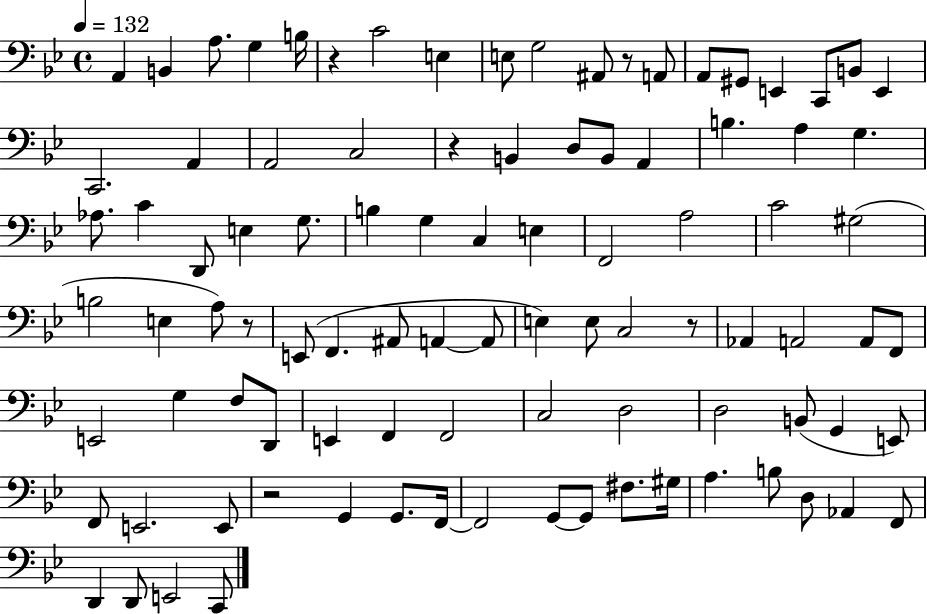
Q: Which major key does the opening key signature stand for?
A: Bb major